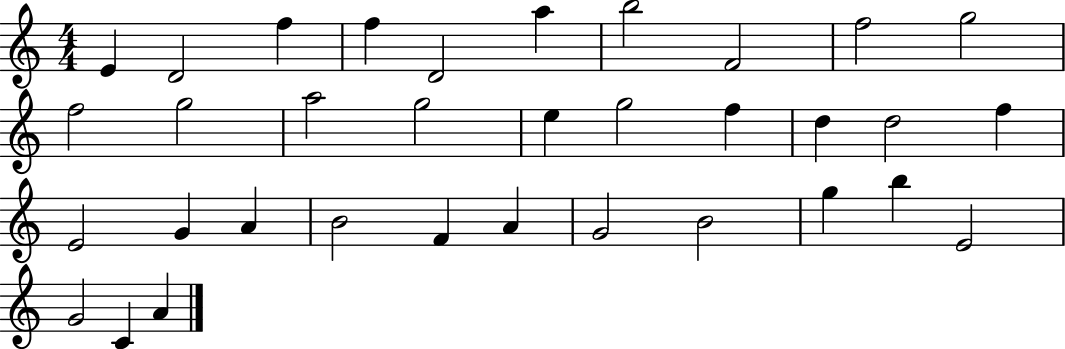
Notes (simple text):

E4/q D4/h F5/q F5/q D4/h A5/q B5/h F4/h F5/h G5/h F5/h G5/h A5/h G5/h E5/q G5/h F5/q D5/q D5/h F5/q E4/h G4/q A4/q B4/h F4/q A4/q G4/h B4/h G5/q B5/q E4/h G4/h C4/q A4/q